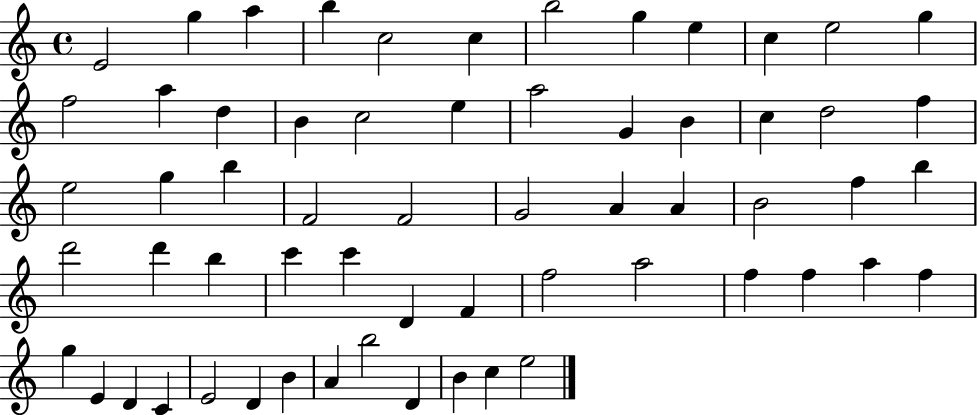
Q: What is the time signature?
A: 4/4